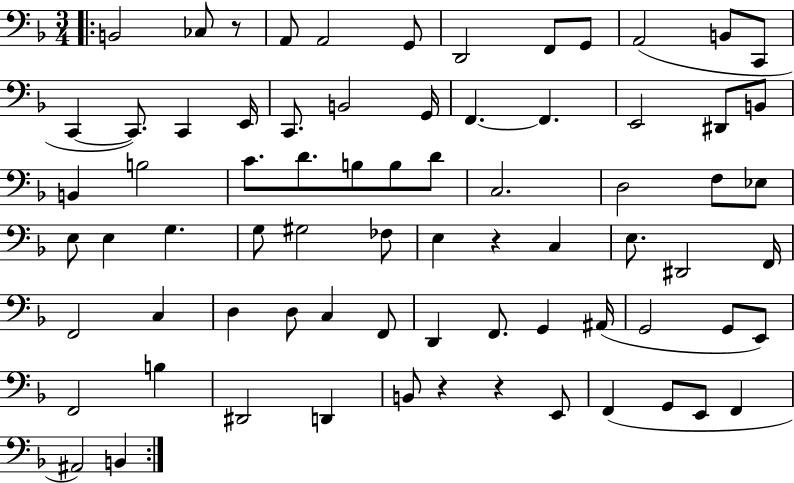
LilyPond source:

{
  \clef bass
  \numericTimeSignature
  \time 3/4
  \key f \major
  \repeat volta 2 { \bar ".|:" b,2 ces8 r8 | a,8 a,2 g,8 | d,2 f,8 g,8 | a,2( b,8 c,8 | \break c,4~ c,8.) c,4 e,16 | c,8. b,2 g,16 | f,4.~ f,4. | e,2 dis,8 b,8 | \break b,4 b2 | c'8. d'8. b8 b8 d'8 | c2. | d2 f8 ees8 | \break e8 e4 g4. | g8 gis2 fes8 | e4 r4 c4 | e8. dis,2 f,16 | \break f,2 c4 | d4 d8 c4 f,8 | d,4 f,8. g,4 ais,16( | g,2 g,8 e,8) | \break f,2 b4 | dis,2 d,4 | b,8 r4 r4 e,8 | f,4( g,8 e,8 f,4 | \break ais,2) b,4 | }
}